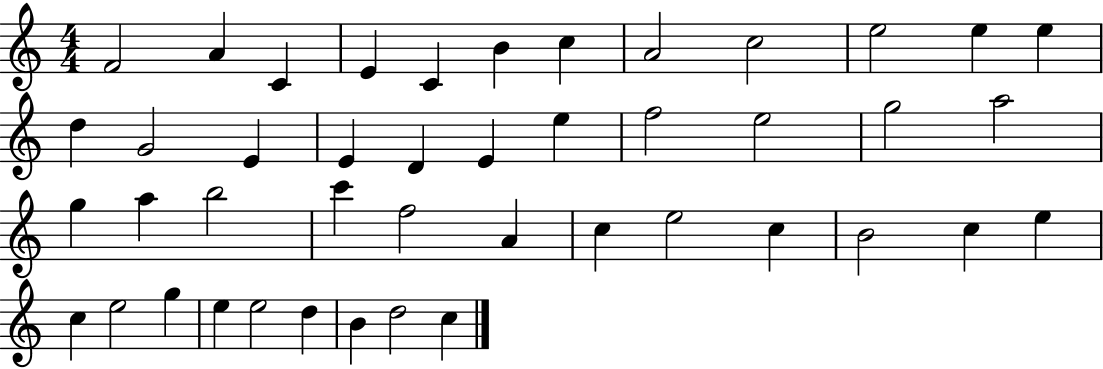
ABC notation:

X:1
T:
M:4/4
L:1/8
K:C
F4 A2 C2 | E2 C2 B2 c2 | A4 c4 | e4 e2 e2 |
d2 G4 E2 | E2 D2 E2 e2 | f4 e4 | g4 a4 |
g2 a2 b4 | c'2 f4 A2 | c2 e4 c2 | B4 c2 e2 |
c2 e4 g2 | e2 e4 d2 | B2 d4 c2 |]